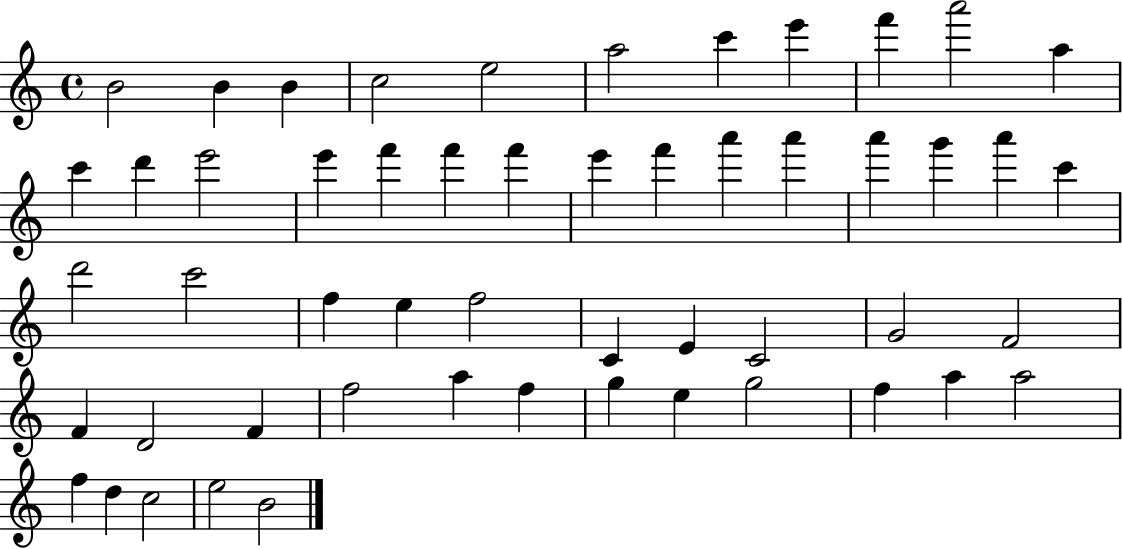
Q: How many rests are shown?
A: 0